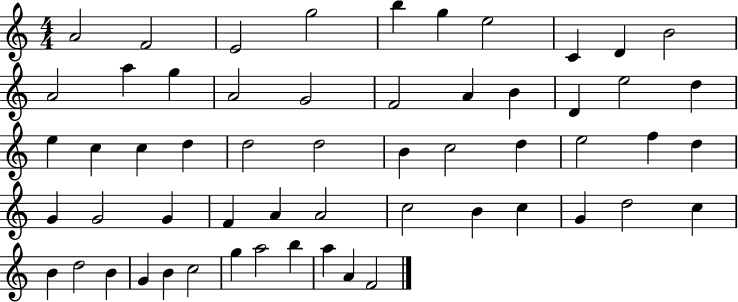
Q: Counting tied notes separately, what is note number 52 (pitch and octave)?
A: G5